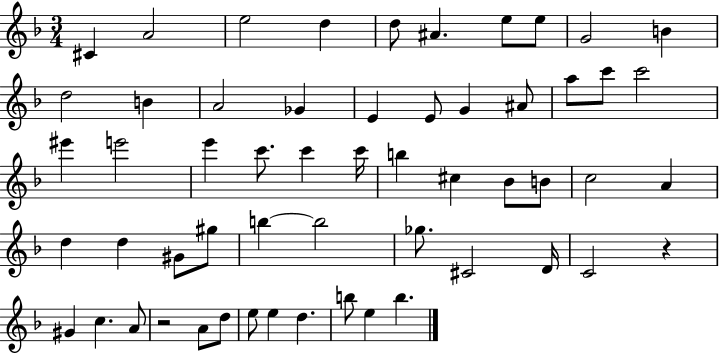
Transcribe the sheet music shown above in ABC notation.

X:1
T:
M:3/4
L:1/8
K:F
^C2 A4 | e4 d2 | d ^A3 e e | G4 =B2 |
d4 =B2 | A4 _G2 | E2 E G2 ^A | a c' c'4 |
^e'2 =e'4 | e'2 c'3/2 c'2 c'/2 | =b2 ^c2 _B =B | c4 A2 |
d2 d2 ^G ^g | =b2- =b4 | _g3/2 ^C4 D/2 | C4 z2 |
^G2 c3 A | z4 A d | e e2 d3 | =b e2 =b3 |]